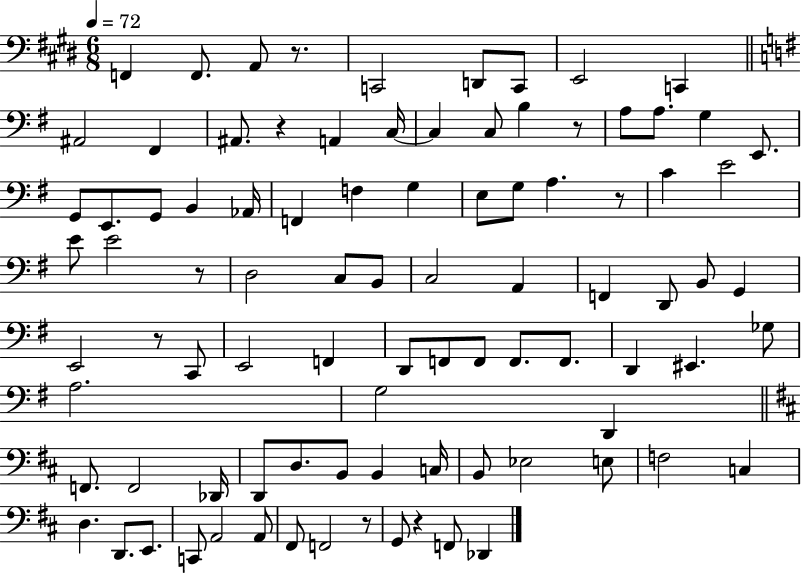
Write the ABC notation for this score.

X:1
T:
M:6/8
L:1/8
Q:1/4=72
K:E clef=bass
=F,,2 =F,,3/2 A,, z3/2 | =C,,4 =D,, =C,, | E,,4 =C,,2 ||
K:Em clef=bass
^A,,4 F,,2 | ^A,,3/2 z2 =A,,2 C,/2- | C,2 C, B,2 z | A, A,3/2 G,2 E,,3/2 |
G,, E,,3/2 G,, B,,2 _A,,/2 | =F,,2 =F,2 G,2 | E, G, A,3 z | C2 E4 |
E E4 z | D,4 C, B,, | C,4 A,,2 | =F,,2 D,, B,, G,,2 |
E,,4 z C,, | E,,4 =F,,2 | D,, =F,, =F,, =F,,3/2 =F,,3/2 | D,,2 ^E,,3 _G, |
A,6 | G,4 D,,2 ||
K:Bm clef=bass
=F,,3/2 =F,,4 _D,,/2 | D,, D,3/2 B,, B,,2 =C,/2 | B,, _E,4 =E, | =F,4 =C,2 |
D,3 D,,3/2 E,,3/2 | =C,, A,,4 A,, | F,, =F,,4 z | G,, z2 =F,, _D,,2 |]